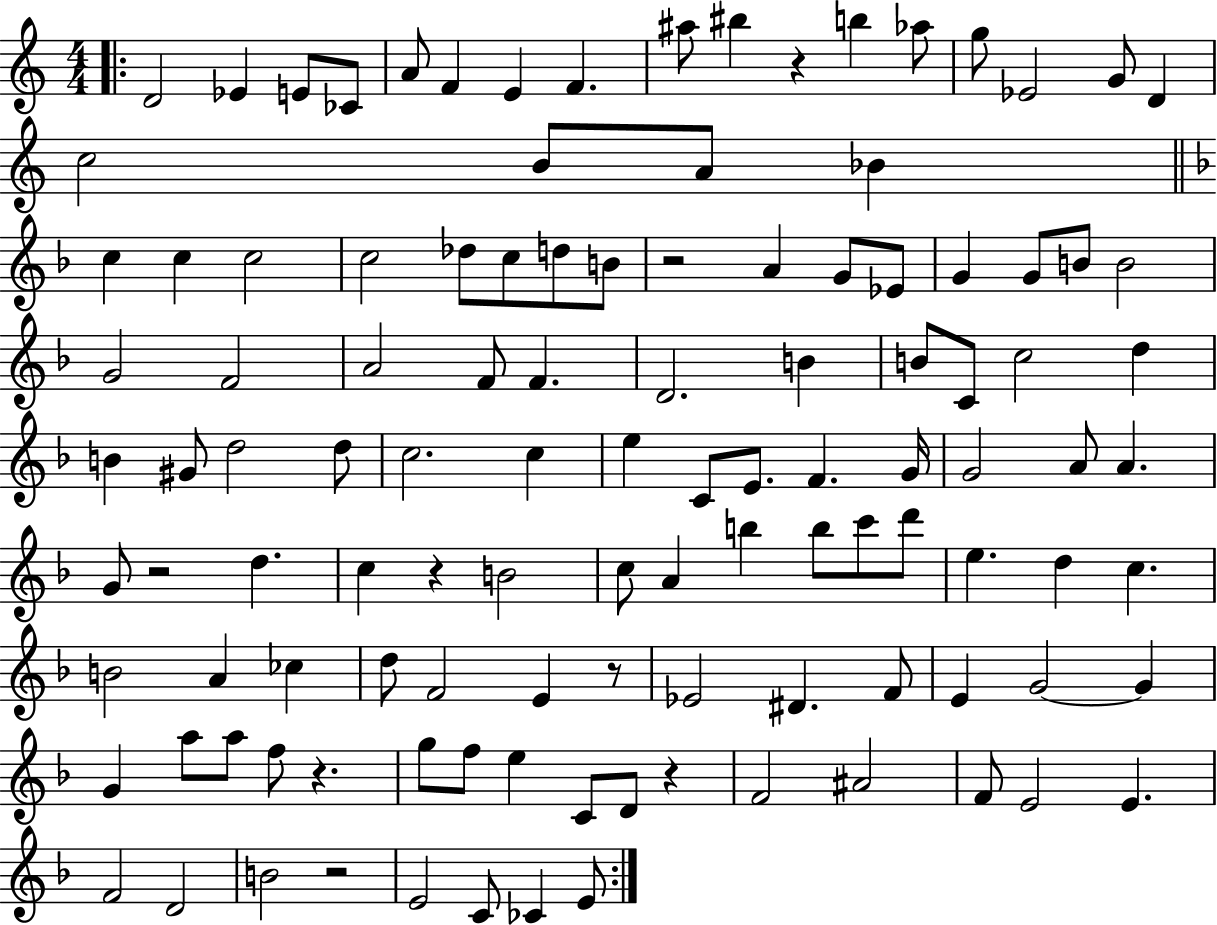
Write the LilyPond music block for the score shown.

{
  \clef treble
  \numericTimeSignature
  \time 4/4
  \key c \major
  \repeat volta 2 { \bar ".|:" d'2 ees'4 e'8 ces'8 | a'8 f'4 e'4 f'4. | ais''8 bis''4 r4 b''4 aes''8 | g''8 ees'2 g'8 d'4 | \break c''2 b'8 a'8 bes'4 | \bar "||" \break \key f \major c''4 c''4 c''2 | c''2 des''8 c''8 d''8 b'8 | r2 a'4 g'8 ees'8 | g'4 g'8 b'8 b'2 | \break g'2 f'2 | a'2 f'8 f'4. | d'2. b'4 | b'8 c'8 c''2 d''4 | \break b'4 gis'8 d''2 d''8 | c''2. c''4 | e''4 c'8 e'8. f'4. g'16 | g'2 a'8 a'4. | \break g'8 r2 d''4. | c''4 r4 b'2 | c''8 a'4 b''4 b''8 c'''8 d'''8 | e''4. d''4 c''4. | \break b'2 a'4 ces''4 | d''8 f'2 e'4 r8 | ees'2 dis'4. f'8 | e'4 g'2~ g'4 | \break g'4 a''8 a''8 f''8 r4. | g''8 f''8 e''4 c'8 d'8 r4 | f'2 ais'2 | f'8 e'2 e'4. | \break f'2 d'2 | b'2 r2 | e'2 c'8 ces'4 e'8 | }
}